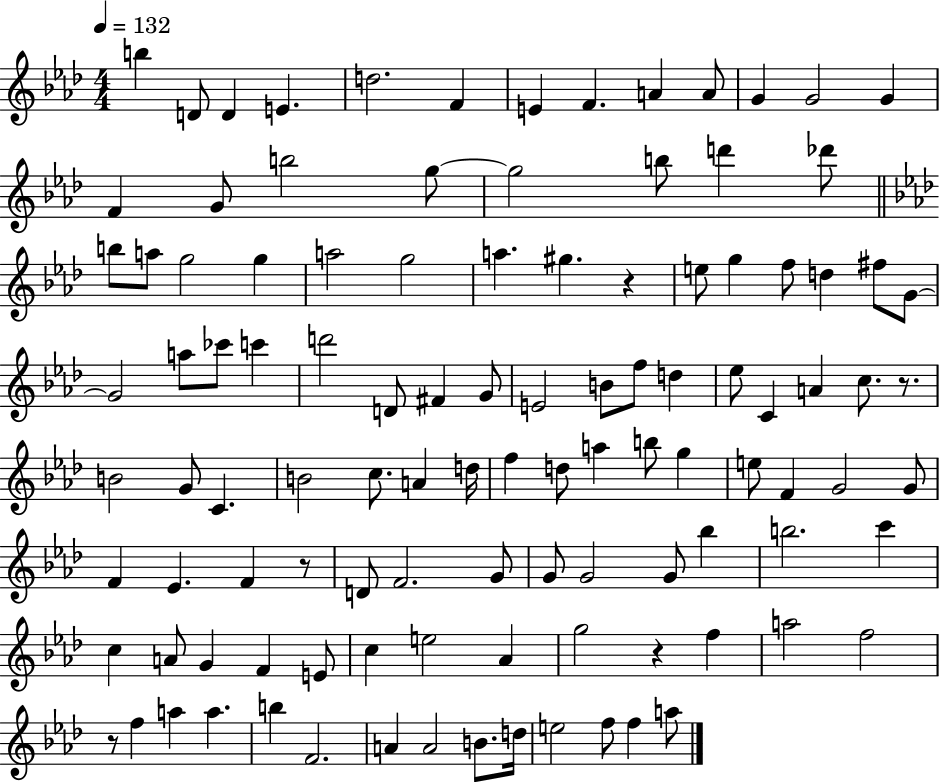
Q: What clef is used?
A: treble